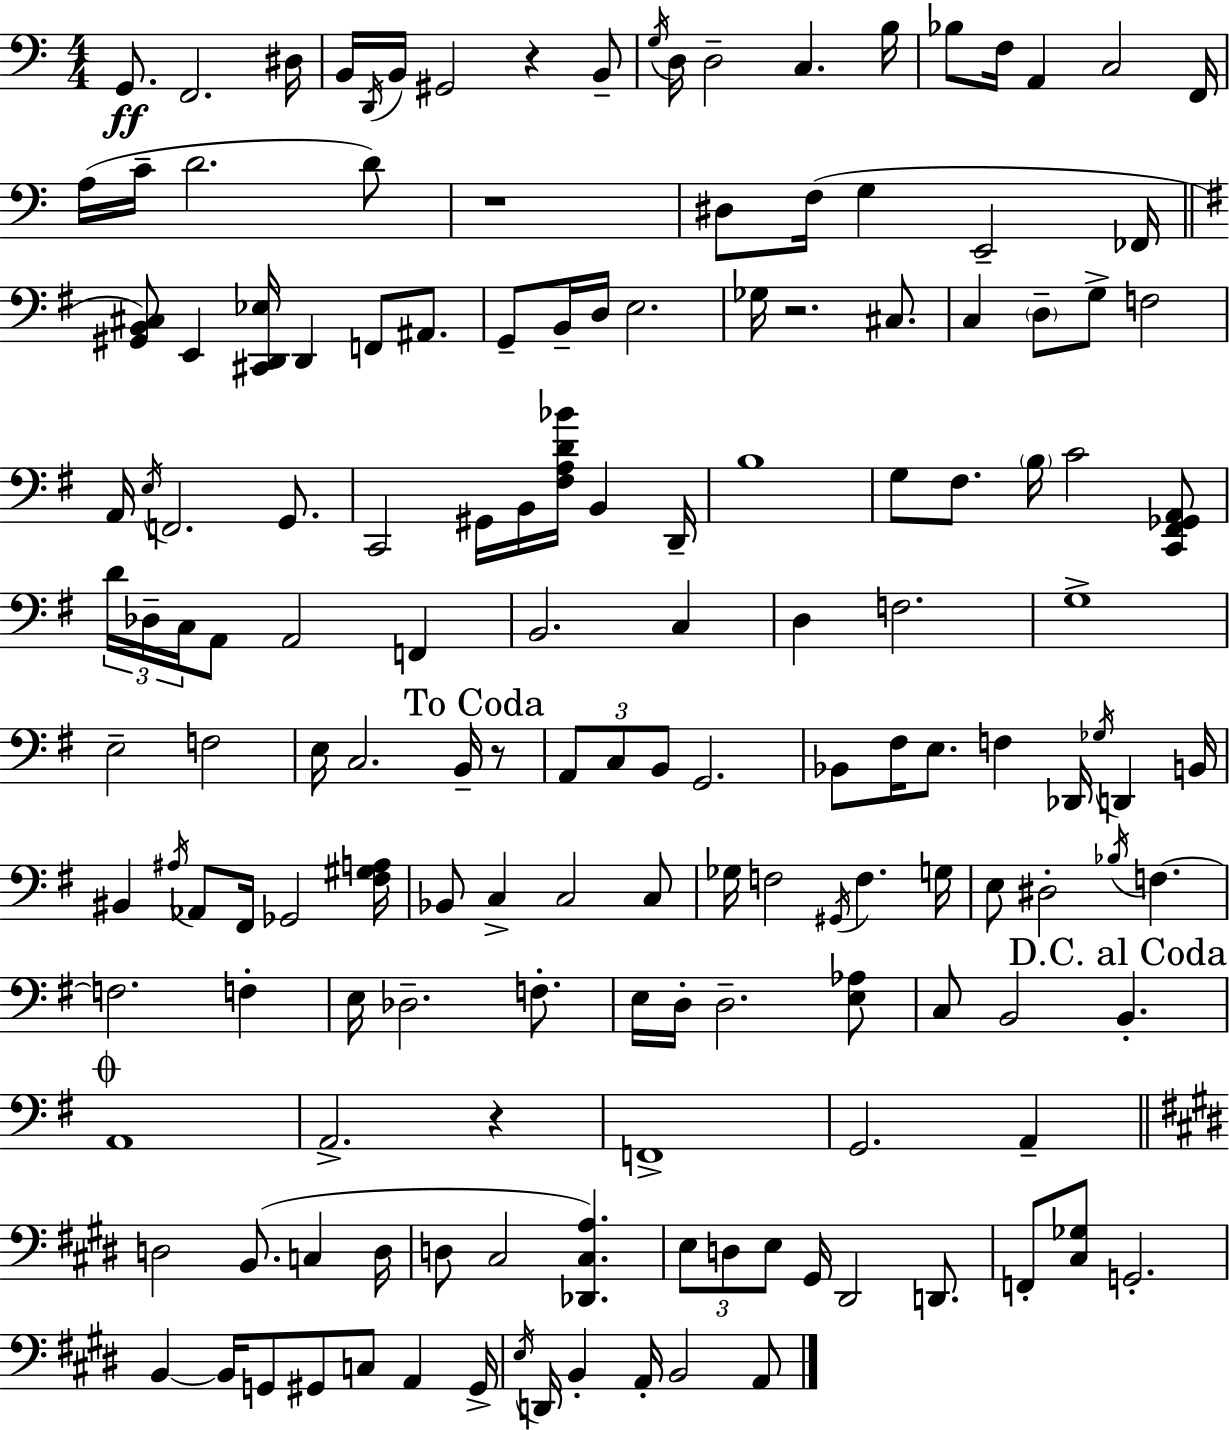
G2/e. F2/h. D#3/s B2/s {D2/s} B2/s G#2/h R/q B2/e {G3/s} D3/s D3/h C3/q. B3/s Bb3/e F3/s A2/q C3/h F2/s A3/s C4/s D4/h. D4/e R/w D#3/e F3/s G3/q E2/h Fb2/s [G#2,B2,C#3]/e E2/q [C#2,D2,Eb3]/s D2/q F2/e A#2/e. G2/e B2/s D3/s E3/h. Gb3/s R/h. C#3/e. C3/q D3/e G3/e F3/h A2/s {E3/s} F2/h. G2/e. C2/h G#2/s B2/s [F#3,A3,D4,Bb4]/s B2/q D2/s B3/w G3/e F#3/e. B3/s C4/h [C2,F#2,Gb2,A2]/e 3(D4/s Db3/s C3/s) A2/e A2/h F2/q B2/h. C3/q D3/q F3/h. G3/w E3/h F3/h E3/s C3/h. B2/s R/e 3(A2/e C3/e B2/e) G2/h. Bb2/e F#3/s E3/e. F3/q Db2/s {Gb3/s} D2/q B2/s B#2/q {A#3/s} Ab2/e F#2/s Gb2/h [F#3,G#3,A3]/s Bb2/e C3/q C3/h C3/e Gb3/s F3/h {G#2/s} F3/q. G3/s E3/e D#3/h {Bb3/s} F3/q. F3/h. F3/q E3/s Db3/h. F3/e. E3/s D3/s D3/h. [E3,Ab3]/e C3/e B2/h B2/q. A2/w A2/h. R/q F2/w G2/h. A2/q D3/h B2/e. C3/q D3/s D3/e C#3/h [Db2,C#3,A3]/q. 3(E3/e D3/e E3/e) G#2/s D#2/h D2/e. F2/e [C#3,Gb3]/e G2/h. B2/q B2/s G2/e G#2/e C3/e A2/q G#2/s {E3/s} D2/s B2/q A2/s B2/h A2/e